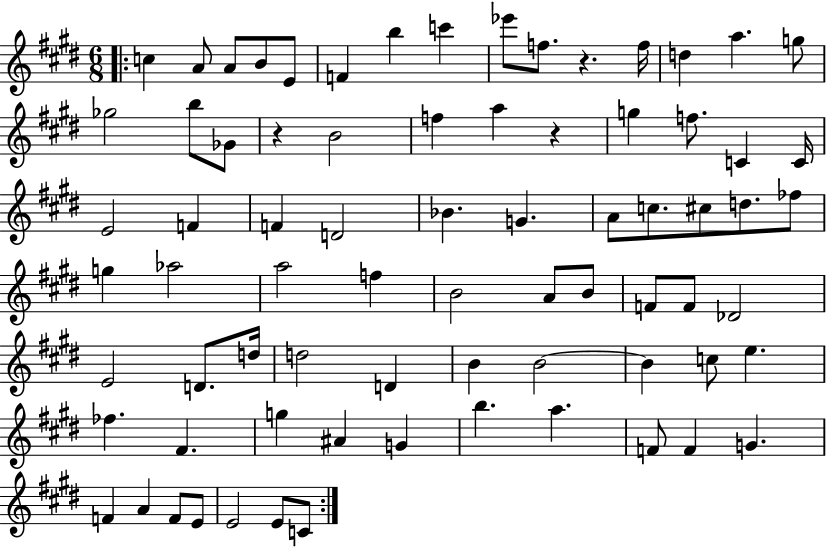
C5/q A4/e A4/e B4/e E4/e F4/q B5/q C6/q Eb6/e F5/e. R/q. F5/s D5/q A5/q. G5/e Gb5/h B5/e Gb4/e R/q B4/h F5/q A5/q R/q G5/q F5/e. C4/q C4/s E4/h F4/q F4/q D4/h Bb4/q. G4/q. A4/e C5/e. C#5/e D5/e. Fb5/e G5/q Ab5/h A5/h F5/q B4/h A4/e B4/e F4/e F4/e Db4/h E4/h D4/e. D5/s D5/h D4/q B4/q B4/h B4/q C5/e E5/q. Fb5/q. F#4/q. G5/q A#4/q G4/q B5/q. A5/q. F4/e F4/q G4/q. F4/q A4/q F4/e E4/e E4/h E4/e C4/e